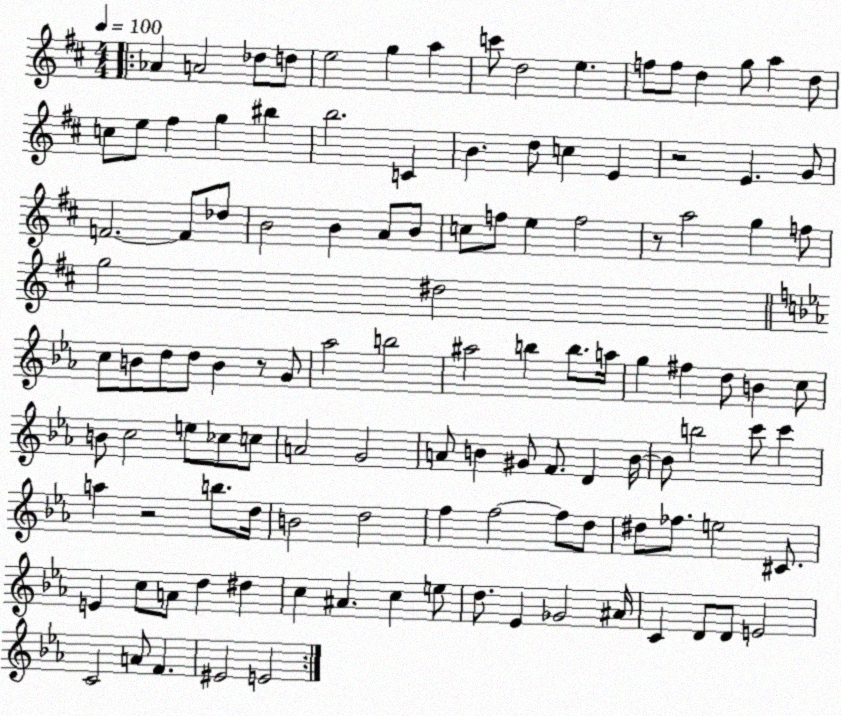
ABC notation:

X:1
T:
M:4/4
L:1/8
Q:1/4=100
K:D
|: _A2 =A4 _d =d | e4 g2 a2 | =c' d4 e3 | =f =f d2 g a2 d |
=c e f2 g2 ^b2 | b6 =C2 | B3 d =c2 E2 | z4 E3 G |
=F6- =F _d | B4 B2 A B | =c =f e2 =f4 | z a4 g2 =f |
g4 ^d4 ||
K:Eb
c =B d d =B2 z G | a4 =b4 | ^a4 =b2 =b3/2 =a/2 | g2 ^f2 d =B2 c |
=B c4 =e _c =c | =A4 G4 | =A =B2 ^G F3/2 D2 =B/2- | =B =b4 c' c'2 |
=a2 z4 =b3/2 d/2 | =B4 d4 | f2 f4- f d | ^d _f3/2 =e4 ^C3/2 |
=E2 c =A d2 ^d2 | c2 ^A3 c2 =e | d3/2 E2 _G4 ^A/2 | C2 D D =E4 |
C4 =A F3 | ^E4 =E4 :|